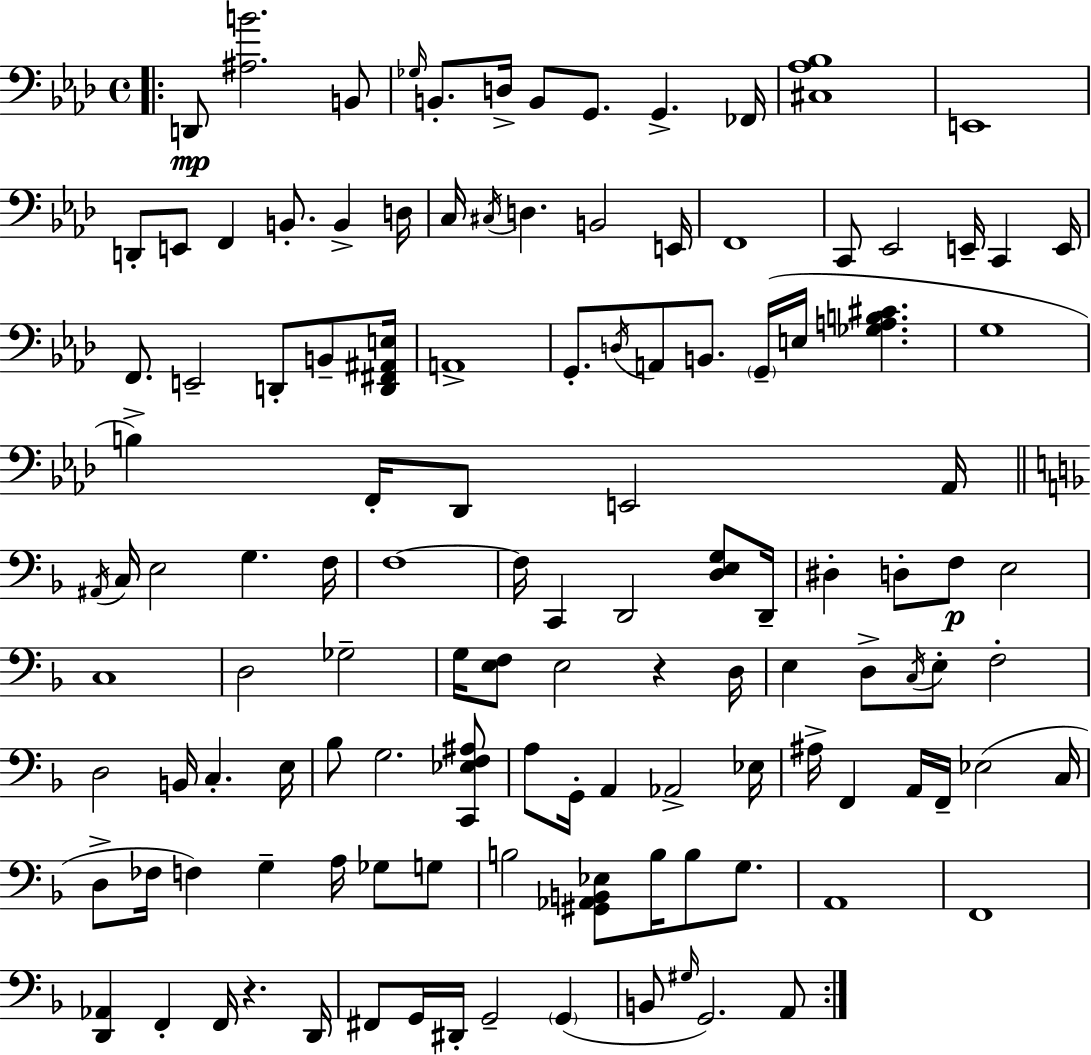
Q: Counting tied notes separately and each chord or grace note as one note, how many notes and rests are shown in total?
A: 122